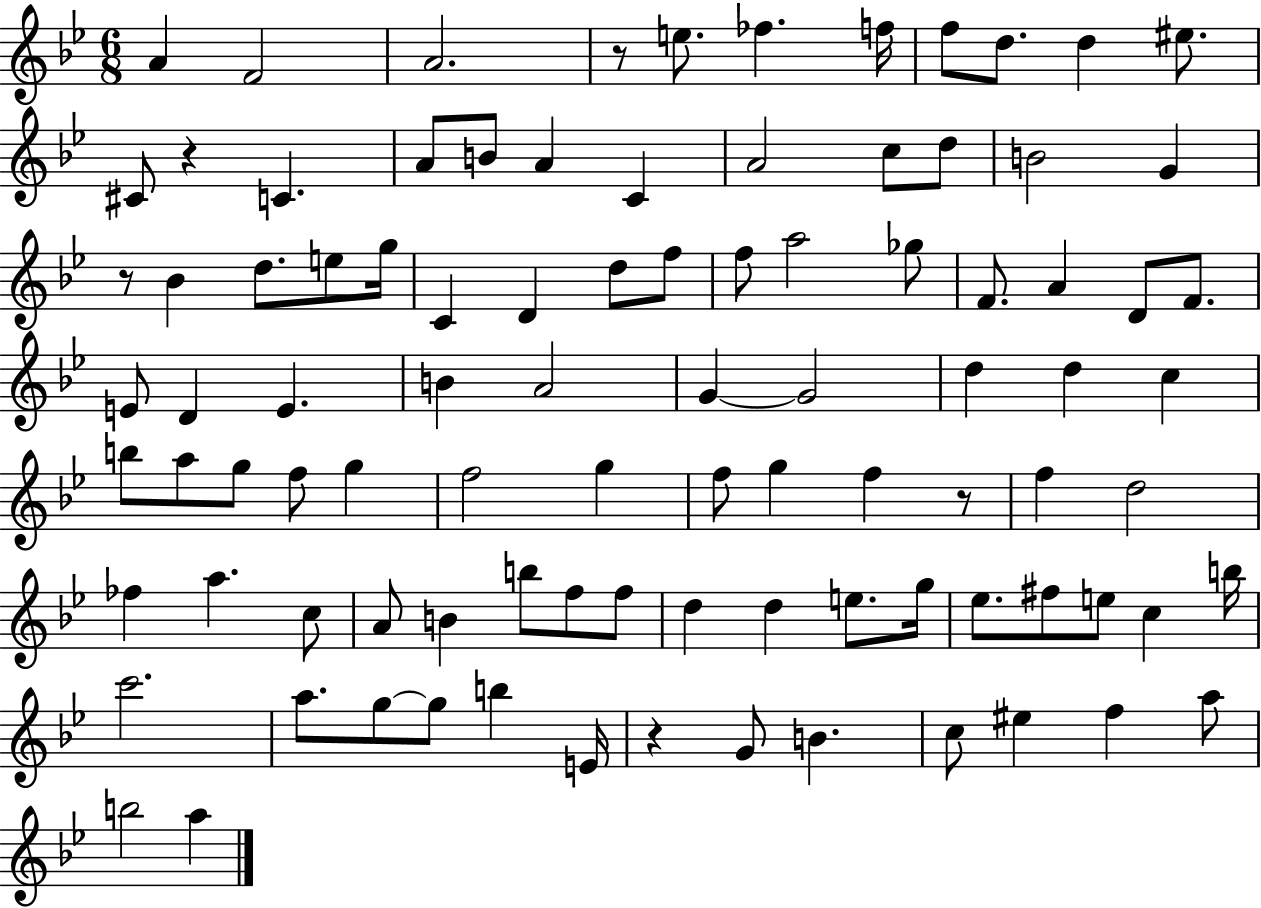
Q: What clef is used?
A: treble